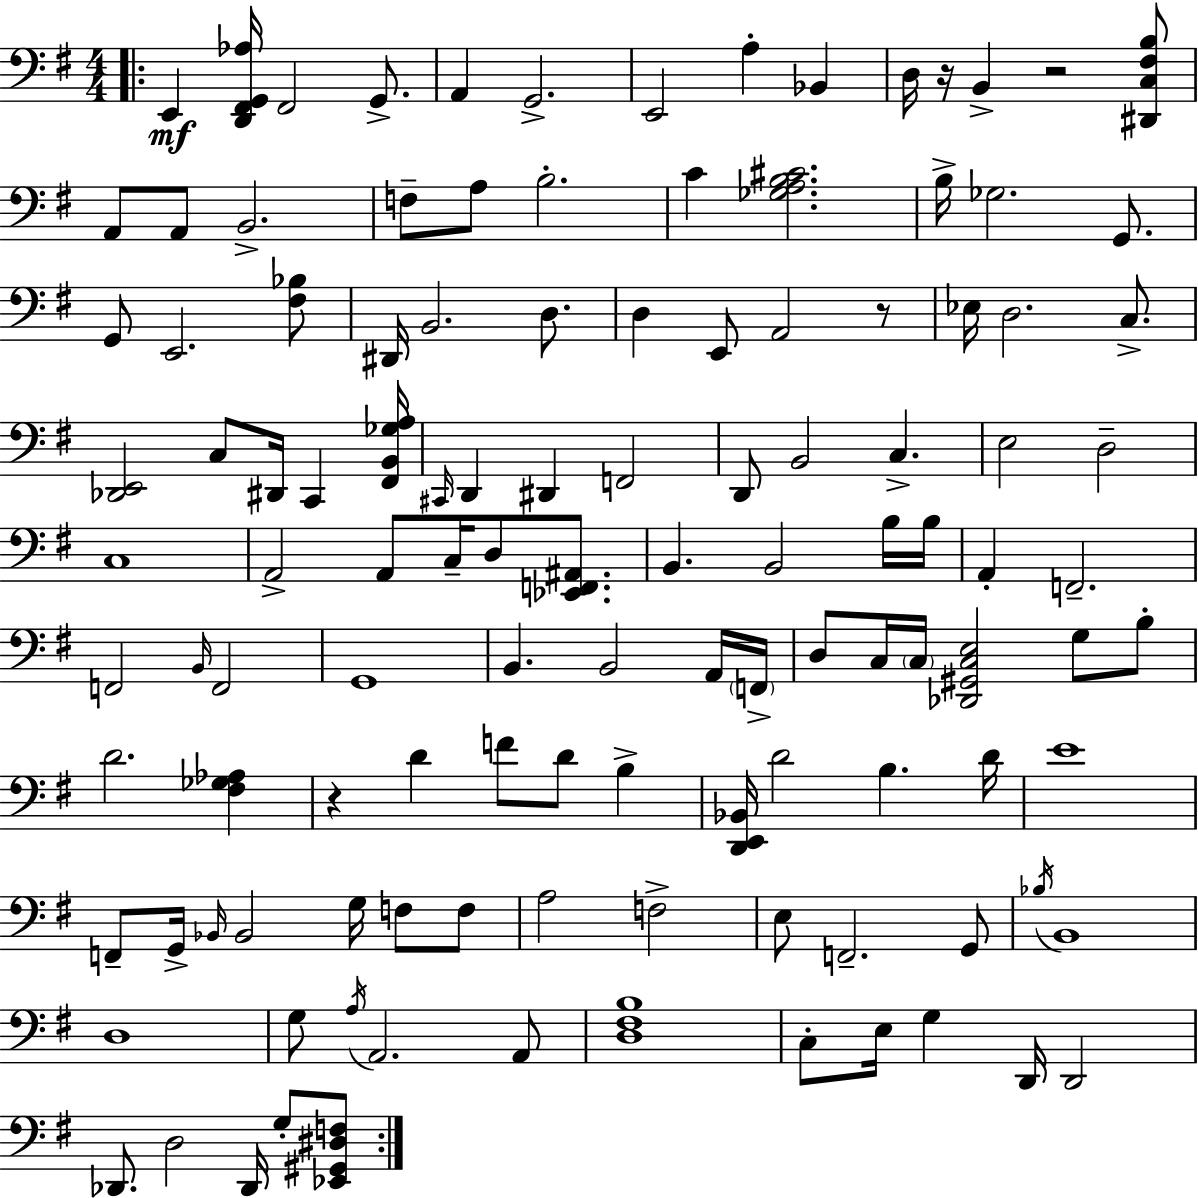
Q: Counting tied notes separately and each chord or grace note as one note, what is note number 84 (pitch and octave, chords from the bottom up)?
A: B3